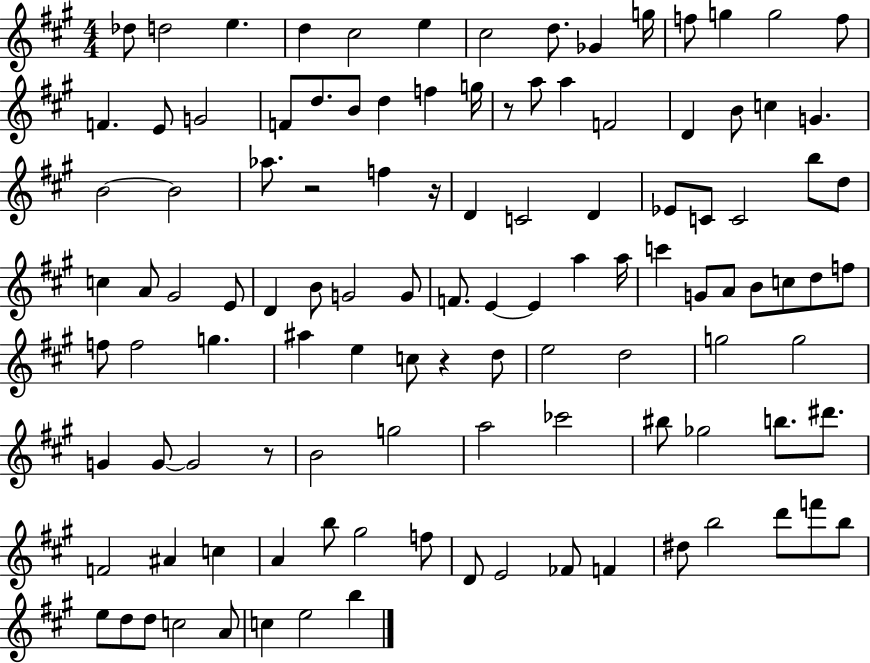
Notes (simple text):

Db5/e D5/h E5/q. D5/q C#5/h E5/q C#5/h D5/e. Gb4/q G5/s F5/e G5/q G5/h F5/e F4/q. E4/e G4/h F4/e D5/e. B4/e D5/q F5/q G5/s R/e A5/e A5/q F4/h D4/q B4/e C5/q G4/q. B4/h B4/h Ab5/e. R/h F5/q R/s D4/q C4/h D4/q Eb4/e C4/e C4/h B5/e D5/e C5/q A4/e G#4/h E4/e D4/q B4/e G4/h G4/e F4/e. E4/q E4/q A5/q A5/s C6/q G4/e A4/e B4/e C5/e D5/e F5/e F5/e F5/h G5/q. A#5/q E5/q C5/e R/q D5/e E5/h D5/h G5/h G5/h G4/q G4/e G4/h R/e B4/h G5/h A5/h Cb6/h B#5/e Gb5/h B5/e. D#6/e. F4/h A#4/q C5/q A4/q B5/e G#5/h F5/e D4/e E4/h Fb4/e F4/q D#5/e B5/h D6/e F6/e B5/e E5/e D5/e D5/e C5/h A4/e C5/q E5/h B5/q